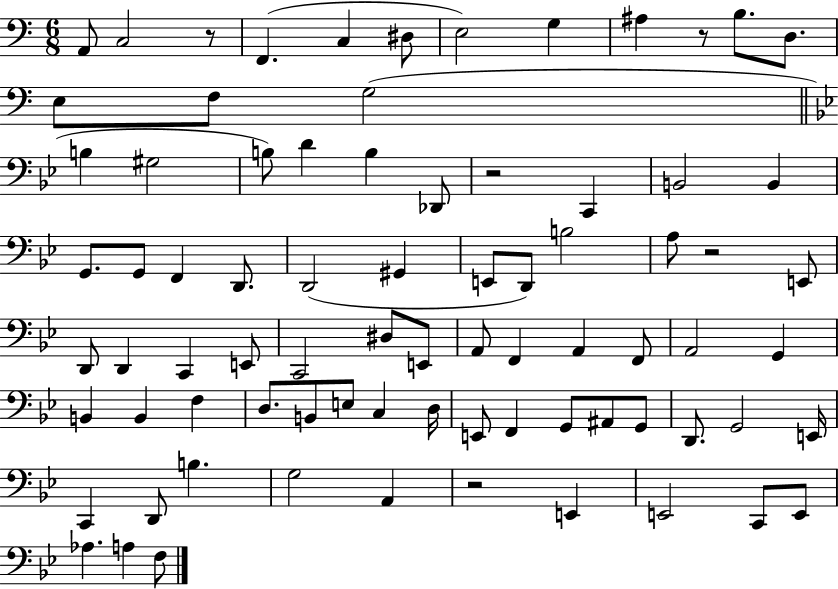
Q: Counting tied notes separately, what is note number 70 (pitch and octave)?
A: C2